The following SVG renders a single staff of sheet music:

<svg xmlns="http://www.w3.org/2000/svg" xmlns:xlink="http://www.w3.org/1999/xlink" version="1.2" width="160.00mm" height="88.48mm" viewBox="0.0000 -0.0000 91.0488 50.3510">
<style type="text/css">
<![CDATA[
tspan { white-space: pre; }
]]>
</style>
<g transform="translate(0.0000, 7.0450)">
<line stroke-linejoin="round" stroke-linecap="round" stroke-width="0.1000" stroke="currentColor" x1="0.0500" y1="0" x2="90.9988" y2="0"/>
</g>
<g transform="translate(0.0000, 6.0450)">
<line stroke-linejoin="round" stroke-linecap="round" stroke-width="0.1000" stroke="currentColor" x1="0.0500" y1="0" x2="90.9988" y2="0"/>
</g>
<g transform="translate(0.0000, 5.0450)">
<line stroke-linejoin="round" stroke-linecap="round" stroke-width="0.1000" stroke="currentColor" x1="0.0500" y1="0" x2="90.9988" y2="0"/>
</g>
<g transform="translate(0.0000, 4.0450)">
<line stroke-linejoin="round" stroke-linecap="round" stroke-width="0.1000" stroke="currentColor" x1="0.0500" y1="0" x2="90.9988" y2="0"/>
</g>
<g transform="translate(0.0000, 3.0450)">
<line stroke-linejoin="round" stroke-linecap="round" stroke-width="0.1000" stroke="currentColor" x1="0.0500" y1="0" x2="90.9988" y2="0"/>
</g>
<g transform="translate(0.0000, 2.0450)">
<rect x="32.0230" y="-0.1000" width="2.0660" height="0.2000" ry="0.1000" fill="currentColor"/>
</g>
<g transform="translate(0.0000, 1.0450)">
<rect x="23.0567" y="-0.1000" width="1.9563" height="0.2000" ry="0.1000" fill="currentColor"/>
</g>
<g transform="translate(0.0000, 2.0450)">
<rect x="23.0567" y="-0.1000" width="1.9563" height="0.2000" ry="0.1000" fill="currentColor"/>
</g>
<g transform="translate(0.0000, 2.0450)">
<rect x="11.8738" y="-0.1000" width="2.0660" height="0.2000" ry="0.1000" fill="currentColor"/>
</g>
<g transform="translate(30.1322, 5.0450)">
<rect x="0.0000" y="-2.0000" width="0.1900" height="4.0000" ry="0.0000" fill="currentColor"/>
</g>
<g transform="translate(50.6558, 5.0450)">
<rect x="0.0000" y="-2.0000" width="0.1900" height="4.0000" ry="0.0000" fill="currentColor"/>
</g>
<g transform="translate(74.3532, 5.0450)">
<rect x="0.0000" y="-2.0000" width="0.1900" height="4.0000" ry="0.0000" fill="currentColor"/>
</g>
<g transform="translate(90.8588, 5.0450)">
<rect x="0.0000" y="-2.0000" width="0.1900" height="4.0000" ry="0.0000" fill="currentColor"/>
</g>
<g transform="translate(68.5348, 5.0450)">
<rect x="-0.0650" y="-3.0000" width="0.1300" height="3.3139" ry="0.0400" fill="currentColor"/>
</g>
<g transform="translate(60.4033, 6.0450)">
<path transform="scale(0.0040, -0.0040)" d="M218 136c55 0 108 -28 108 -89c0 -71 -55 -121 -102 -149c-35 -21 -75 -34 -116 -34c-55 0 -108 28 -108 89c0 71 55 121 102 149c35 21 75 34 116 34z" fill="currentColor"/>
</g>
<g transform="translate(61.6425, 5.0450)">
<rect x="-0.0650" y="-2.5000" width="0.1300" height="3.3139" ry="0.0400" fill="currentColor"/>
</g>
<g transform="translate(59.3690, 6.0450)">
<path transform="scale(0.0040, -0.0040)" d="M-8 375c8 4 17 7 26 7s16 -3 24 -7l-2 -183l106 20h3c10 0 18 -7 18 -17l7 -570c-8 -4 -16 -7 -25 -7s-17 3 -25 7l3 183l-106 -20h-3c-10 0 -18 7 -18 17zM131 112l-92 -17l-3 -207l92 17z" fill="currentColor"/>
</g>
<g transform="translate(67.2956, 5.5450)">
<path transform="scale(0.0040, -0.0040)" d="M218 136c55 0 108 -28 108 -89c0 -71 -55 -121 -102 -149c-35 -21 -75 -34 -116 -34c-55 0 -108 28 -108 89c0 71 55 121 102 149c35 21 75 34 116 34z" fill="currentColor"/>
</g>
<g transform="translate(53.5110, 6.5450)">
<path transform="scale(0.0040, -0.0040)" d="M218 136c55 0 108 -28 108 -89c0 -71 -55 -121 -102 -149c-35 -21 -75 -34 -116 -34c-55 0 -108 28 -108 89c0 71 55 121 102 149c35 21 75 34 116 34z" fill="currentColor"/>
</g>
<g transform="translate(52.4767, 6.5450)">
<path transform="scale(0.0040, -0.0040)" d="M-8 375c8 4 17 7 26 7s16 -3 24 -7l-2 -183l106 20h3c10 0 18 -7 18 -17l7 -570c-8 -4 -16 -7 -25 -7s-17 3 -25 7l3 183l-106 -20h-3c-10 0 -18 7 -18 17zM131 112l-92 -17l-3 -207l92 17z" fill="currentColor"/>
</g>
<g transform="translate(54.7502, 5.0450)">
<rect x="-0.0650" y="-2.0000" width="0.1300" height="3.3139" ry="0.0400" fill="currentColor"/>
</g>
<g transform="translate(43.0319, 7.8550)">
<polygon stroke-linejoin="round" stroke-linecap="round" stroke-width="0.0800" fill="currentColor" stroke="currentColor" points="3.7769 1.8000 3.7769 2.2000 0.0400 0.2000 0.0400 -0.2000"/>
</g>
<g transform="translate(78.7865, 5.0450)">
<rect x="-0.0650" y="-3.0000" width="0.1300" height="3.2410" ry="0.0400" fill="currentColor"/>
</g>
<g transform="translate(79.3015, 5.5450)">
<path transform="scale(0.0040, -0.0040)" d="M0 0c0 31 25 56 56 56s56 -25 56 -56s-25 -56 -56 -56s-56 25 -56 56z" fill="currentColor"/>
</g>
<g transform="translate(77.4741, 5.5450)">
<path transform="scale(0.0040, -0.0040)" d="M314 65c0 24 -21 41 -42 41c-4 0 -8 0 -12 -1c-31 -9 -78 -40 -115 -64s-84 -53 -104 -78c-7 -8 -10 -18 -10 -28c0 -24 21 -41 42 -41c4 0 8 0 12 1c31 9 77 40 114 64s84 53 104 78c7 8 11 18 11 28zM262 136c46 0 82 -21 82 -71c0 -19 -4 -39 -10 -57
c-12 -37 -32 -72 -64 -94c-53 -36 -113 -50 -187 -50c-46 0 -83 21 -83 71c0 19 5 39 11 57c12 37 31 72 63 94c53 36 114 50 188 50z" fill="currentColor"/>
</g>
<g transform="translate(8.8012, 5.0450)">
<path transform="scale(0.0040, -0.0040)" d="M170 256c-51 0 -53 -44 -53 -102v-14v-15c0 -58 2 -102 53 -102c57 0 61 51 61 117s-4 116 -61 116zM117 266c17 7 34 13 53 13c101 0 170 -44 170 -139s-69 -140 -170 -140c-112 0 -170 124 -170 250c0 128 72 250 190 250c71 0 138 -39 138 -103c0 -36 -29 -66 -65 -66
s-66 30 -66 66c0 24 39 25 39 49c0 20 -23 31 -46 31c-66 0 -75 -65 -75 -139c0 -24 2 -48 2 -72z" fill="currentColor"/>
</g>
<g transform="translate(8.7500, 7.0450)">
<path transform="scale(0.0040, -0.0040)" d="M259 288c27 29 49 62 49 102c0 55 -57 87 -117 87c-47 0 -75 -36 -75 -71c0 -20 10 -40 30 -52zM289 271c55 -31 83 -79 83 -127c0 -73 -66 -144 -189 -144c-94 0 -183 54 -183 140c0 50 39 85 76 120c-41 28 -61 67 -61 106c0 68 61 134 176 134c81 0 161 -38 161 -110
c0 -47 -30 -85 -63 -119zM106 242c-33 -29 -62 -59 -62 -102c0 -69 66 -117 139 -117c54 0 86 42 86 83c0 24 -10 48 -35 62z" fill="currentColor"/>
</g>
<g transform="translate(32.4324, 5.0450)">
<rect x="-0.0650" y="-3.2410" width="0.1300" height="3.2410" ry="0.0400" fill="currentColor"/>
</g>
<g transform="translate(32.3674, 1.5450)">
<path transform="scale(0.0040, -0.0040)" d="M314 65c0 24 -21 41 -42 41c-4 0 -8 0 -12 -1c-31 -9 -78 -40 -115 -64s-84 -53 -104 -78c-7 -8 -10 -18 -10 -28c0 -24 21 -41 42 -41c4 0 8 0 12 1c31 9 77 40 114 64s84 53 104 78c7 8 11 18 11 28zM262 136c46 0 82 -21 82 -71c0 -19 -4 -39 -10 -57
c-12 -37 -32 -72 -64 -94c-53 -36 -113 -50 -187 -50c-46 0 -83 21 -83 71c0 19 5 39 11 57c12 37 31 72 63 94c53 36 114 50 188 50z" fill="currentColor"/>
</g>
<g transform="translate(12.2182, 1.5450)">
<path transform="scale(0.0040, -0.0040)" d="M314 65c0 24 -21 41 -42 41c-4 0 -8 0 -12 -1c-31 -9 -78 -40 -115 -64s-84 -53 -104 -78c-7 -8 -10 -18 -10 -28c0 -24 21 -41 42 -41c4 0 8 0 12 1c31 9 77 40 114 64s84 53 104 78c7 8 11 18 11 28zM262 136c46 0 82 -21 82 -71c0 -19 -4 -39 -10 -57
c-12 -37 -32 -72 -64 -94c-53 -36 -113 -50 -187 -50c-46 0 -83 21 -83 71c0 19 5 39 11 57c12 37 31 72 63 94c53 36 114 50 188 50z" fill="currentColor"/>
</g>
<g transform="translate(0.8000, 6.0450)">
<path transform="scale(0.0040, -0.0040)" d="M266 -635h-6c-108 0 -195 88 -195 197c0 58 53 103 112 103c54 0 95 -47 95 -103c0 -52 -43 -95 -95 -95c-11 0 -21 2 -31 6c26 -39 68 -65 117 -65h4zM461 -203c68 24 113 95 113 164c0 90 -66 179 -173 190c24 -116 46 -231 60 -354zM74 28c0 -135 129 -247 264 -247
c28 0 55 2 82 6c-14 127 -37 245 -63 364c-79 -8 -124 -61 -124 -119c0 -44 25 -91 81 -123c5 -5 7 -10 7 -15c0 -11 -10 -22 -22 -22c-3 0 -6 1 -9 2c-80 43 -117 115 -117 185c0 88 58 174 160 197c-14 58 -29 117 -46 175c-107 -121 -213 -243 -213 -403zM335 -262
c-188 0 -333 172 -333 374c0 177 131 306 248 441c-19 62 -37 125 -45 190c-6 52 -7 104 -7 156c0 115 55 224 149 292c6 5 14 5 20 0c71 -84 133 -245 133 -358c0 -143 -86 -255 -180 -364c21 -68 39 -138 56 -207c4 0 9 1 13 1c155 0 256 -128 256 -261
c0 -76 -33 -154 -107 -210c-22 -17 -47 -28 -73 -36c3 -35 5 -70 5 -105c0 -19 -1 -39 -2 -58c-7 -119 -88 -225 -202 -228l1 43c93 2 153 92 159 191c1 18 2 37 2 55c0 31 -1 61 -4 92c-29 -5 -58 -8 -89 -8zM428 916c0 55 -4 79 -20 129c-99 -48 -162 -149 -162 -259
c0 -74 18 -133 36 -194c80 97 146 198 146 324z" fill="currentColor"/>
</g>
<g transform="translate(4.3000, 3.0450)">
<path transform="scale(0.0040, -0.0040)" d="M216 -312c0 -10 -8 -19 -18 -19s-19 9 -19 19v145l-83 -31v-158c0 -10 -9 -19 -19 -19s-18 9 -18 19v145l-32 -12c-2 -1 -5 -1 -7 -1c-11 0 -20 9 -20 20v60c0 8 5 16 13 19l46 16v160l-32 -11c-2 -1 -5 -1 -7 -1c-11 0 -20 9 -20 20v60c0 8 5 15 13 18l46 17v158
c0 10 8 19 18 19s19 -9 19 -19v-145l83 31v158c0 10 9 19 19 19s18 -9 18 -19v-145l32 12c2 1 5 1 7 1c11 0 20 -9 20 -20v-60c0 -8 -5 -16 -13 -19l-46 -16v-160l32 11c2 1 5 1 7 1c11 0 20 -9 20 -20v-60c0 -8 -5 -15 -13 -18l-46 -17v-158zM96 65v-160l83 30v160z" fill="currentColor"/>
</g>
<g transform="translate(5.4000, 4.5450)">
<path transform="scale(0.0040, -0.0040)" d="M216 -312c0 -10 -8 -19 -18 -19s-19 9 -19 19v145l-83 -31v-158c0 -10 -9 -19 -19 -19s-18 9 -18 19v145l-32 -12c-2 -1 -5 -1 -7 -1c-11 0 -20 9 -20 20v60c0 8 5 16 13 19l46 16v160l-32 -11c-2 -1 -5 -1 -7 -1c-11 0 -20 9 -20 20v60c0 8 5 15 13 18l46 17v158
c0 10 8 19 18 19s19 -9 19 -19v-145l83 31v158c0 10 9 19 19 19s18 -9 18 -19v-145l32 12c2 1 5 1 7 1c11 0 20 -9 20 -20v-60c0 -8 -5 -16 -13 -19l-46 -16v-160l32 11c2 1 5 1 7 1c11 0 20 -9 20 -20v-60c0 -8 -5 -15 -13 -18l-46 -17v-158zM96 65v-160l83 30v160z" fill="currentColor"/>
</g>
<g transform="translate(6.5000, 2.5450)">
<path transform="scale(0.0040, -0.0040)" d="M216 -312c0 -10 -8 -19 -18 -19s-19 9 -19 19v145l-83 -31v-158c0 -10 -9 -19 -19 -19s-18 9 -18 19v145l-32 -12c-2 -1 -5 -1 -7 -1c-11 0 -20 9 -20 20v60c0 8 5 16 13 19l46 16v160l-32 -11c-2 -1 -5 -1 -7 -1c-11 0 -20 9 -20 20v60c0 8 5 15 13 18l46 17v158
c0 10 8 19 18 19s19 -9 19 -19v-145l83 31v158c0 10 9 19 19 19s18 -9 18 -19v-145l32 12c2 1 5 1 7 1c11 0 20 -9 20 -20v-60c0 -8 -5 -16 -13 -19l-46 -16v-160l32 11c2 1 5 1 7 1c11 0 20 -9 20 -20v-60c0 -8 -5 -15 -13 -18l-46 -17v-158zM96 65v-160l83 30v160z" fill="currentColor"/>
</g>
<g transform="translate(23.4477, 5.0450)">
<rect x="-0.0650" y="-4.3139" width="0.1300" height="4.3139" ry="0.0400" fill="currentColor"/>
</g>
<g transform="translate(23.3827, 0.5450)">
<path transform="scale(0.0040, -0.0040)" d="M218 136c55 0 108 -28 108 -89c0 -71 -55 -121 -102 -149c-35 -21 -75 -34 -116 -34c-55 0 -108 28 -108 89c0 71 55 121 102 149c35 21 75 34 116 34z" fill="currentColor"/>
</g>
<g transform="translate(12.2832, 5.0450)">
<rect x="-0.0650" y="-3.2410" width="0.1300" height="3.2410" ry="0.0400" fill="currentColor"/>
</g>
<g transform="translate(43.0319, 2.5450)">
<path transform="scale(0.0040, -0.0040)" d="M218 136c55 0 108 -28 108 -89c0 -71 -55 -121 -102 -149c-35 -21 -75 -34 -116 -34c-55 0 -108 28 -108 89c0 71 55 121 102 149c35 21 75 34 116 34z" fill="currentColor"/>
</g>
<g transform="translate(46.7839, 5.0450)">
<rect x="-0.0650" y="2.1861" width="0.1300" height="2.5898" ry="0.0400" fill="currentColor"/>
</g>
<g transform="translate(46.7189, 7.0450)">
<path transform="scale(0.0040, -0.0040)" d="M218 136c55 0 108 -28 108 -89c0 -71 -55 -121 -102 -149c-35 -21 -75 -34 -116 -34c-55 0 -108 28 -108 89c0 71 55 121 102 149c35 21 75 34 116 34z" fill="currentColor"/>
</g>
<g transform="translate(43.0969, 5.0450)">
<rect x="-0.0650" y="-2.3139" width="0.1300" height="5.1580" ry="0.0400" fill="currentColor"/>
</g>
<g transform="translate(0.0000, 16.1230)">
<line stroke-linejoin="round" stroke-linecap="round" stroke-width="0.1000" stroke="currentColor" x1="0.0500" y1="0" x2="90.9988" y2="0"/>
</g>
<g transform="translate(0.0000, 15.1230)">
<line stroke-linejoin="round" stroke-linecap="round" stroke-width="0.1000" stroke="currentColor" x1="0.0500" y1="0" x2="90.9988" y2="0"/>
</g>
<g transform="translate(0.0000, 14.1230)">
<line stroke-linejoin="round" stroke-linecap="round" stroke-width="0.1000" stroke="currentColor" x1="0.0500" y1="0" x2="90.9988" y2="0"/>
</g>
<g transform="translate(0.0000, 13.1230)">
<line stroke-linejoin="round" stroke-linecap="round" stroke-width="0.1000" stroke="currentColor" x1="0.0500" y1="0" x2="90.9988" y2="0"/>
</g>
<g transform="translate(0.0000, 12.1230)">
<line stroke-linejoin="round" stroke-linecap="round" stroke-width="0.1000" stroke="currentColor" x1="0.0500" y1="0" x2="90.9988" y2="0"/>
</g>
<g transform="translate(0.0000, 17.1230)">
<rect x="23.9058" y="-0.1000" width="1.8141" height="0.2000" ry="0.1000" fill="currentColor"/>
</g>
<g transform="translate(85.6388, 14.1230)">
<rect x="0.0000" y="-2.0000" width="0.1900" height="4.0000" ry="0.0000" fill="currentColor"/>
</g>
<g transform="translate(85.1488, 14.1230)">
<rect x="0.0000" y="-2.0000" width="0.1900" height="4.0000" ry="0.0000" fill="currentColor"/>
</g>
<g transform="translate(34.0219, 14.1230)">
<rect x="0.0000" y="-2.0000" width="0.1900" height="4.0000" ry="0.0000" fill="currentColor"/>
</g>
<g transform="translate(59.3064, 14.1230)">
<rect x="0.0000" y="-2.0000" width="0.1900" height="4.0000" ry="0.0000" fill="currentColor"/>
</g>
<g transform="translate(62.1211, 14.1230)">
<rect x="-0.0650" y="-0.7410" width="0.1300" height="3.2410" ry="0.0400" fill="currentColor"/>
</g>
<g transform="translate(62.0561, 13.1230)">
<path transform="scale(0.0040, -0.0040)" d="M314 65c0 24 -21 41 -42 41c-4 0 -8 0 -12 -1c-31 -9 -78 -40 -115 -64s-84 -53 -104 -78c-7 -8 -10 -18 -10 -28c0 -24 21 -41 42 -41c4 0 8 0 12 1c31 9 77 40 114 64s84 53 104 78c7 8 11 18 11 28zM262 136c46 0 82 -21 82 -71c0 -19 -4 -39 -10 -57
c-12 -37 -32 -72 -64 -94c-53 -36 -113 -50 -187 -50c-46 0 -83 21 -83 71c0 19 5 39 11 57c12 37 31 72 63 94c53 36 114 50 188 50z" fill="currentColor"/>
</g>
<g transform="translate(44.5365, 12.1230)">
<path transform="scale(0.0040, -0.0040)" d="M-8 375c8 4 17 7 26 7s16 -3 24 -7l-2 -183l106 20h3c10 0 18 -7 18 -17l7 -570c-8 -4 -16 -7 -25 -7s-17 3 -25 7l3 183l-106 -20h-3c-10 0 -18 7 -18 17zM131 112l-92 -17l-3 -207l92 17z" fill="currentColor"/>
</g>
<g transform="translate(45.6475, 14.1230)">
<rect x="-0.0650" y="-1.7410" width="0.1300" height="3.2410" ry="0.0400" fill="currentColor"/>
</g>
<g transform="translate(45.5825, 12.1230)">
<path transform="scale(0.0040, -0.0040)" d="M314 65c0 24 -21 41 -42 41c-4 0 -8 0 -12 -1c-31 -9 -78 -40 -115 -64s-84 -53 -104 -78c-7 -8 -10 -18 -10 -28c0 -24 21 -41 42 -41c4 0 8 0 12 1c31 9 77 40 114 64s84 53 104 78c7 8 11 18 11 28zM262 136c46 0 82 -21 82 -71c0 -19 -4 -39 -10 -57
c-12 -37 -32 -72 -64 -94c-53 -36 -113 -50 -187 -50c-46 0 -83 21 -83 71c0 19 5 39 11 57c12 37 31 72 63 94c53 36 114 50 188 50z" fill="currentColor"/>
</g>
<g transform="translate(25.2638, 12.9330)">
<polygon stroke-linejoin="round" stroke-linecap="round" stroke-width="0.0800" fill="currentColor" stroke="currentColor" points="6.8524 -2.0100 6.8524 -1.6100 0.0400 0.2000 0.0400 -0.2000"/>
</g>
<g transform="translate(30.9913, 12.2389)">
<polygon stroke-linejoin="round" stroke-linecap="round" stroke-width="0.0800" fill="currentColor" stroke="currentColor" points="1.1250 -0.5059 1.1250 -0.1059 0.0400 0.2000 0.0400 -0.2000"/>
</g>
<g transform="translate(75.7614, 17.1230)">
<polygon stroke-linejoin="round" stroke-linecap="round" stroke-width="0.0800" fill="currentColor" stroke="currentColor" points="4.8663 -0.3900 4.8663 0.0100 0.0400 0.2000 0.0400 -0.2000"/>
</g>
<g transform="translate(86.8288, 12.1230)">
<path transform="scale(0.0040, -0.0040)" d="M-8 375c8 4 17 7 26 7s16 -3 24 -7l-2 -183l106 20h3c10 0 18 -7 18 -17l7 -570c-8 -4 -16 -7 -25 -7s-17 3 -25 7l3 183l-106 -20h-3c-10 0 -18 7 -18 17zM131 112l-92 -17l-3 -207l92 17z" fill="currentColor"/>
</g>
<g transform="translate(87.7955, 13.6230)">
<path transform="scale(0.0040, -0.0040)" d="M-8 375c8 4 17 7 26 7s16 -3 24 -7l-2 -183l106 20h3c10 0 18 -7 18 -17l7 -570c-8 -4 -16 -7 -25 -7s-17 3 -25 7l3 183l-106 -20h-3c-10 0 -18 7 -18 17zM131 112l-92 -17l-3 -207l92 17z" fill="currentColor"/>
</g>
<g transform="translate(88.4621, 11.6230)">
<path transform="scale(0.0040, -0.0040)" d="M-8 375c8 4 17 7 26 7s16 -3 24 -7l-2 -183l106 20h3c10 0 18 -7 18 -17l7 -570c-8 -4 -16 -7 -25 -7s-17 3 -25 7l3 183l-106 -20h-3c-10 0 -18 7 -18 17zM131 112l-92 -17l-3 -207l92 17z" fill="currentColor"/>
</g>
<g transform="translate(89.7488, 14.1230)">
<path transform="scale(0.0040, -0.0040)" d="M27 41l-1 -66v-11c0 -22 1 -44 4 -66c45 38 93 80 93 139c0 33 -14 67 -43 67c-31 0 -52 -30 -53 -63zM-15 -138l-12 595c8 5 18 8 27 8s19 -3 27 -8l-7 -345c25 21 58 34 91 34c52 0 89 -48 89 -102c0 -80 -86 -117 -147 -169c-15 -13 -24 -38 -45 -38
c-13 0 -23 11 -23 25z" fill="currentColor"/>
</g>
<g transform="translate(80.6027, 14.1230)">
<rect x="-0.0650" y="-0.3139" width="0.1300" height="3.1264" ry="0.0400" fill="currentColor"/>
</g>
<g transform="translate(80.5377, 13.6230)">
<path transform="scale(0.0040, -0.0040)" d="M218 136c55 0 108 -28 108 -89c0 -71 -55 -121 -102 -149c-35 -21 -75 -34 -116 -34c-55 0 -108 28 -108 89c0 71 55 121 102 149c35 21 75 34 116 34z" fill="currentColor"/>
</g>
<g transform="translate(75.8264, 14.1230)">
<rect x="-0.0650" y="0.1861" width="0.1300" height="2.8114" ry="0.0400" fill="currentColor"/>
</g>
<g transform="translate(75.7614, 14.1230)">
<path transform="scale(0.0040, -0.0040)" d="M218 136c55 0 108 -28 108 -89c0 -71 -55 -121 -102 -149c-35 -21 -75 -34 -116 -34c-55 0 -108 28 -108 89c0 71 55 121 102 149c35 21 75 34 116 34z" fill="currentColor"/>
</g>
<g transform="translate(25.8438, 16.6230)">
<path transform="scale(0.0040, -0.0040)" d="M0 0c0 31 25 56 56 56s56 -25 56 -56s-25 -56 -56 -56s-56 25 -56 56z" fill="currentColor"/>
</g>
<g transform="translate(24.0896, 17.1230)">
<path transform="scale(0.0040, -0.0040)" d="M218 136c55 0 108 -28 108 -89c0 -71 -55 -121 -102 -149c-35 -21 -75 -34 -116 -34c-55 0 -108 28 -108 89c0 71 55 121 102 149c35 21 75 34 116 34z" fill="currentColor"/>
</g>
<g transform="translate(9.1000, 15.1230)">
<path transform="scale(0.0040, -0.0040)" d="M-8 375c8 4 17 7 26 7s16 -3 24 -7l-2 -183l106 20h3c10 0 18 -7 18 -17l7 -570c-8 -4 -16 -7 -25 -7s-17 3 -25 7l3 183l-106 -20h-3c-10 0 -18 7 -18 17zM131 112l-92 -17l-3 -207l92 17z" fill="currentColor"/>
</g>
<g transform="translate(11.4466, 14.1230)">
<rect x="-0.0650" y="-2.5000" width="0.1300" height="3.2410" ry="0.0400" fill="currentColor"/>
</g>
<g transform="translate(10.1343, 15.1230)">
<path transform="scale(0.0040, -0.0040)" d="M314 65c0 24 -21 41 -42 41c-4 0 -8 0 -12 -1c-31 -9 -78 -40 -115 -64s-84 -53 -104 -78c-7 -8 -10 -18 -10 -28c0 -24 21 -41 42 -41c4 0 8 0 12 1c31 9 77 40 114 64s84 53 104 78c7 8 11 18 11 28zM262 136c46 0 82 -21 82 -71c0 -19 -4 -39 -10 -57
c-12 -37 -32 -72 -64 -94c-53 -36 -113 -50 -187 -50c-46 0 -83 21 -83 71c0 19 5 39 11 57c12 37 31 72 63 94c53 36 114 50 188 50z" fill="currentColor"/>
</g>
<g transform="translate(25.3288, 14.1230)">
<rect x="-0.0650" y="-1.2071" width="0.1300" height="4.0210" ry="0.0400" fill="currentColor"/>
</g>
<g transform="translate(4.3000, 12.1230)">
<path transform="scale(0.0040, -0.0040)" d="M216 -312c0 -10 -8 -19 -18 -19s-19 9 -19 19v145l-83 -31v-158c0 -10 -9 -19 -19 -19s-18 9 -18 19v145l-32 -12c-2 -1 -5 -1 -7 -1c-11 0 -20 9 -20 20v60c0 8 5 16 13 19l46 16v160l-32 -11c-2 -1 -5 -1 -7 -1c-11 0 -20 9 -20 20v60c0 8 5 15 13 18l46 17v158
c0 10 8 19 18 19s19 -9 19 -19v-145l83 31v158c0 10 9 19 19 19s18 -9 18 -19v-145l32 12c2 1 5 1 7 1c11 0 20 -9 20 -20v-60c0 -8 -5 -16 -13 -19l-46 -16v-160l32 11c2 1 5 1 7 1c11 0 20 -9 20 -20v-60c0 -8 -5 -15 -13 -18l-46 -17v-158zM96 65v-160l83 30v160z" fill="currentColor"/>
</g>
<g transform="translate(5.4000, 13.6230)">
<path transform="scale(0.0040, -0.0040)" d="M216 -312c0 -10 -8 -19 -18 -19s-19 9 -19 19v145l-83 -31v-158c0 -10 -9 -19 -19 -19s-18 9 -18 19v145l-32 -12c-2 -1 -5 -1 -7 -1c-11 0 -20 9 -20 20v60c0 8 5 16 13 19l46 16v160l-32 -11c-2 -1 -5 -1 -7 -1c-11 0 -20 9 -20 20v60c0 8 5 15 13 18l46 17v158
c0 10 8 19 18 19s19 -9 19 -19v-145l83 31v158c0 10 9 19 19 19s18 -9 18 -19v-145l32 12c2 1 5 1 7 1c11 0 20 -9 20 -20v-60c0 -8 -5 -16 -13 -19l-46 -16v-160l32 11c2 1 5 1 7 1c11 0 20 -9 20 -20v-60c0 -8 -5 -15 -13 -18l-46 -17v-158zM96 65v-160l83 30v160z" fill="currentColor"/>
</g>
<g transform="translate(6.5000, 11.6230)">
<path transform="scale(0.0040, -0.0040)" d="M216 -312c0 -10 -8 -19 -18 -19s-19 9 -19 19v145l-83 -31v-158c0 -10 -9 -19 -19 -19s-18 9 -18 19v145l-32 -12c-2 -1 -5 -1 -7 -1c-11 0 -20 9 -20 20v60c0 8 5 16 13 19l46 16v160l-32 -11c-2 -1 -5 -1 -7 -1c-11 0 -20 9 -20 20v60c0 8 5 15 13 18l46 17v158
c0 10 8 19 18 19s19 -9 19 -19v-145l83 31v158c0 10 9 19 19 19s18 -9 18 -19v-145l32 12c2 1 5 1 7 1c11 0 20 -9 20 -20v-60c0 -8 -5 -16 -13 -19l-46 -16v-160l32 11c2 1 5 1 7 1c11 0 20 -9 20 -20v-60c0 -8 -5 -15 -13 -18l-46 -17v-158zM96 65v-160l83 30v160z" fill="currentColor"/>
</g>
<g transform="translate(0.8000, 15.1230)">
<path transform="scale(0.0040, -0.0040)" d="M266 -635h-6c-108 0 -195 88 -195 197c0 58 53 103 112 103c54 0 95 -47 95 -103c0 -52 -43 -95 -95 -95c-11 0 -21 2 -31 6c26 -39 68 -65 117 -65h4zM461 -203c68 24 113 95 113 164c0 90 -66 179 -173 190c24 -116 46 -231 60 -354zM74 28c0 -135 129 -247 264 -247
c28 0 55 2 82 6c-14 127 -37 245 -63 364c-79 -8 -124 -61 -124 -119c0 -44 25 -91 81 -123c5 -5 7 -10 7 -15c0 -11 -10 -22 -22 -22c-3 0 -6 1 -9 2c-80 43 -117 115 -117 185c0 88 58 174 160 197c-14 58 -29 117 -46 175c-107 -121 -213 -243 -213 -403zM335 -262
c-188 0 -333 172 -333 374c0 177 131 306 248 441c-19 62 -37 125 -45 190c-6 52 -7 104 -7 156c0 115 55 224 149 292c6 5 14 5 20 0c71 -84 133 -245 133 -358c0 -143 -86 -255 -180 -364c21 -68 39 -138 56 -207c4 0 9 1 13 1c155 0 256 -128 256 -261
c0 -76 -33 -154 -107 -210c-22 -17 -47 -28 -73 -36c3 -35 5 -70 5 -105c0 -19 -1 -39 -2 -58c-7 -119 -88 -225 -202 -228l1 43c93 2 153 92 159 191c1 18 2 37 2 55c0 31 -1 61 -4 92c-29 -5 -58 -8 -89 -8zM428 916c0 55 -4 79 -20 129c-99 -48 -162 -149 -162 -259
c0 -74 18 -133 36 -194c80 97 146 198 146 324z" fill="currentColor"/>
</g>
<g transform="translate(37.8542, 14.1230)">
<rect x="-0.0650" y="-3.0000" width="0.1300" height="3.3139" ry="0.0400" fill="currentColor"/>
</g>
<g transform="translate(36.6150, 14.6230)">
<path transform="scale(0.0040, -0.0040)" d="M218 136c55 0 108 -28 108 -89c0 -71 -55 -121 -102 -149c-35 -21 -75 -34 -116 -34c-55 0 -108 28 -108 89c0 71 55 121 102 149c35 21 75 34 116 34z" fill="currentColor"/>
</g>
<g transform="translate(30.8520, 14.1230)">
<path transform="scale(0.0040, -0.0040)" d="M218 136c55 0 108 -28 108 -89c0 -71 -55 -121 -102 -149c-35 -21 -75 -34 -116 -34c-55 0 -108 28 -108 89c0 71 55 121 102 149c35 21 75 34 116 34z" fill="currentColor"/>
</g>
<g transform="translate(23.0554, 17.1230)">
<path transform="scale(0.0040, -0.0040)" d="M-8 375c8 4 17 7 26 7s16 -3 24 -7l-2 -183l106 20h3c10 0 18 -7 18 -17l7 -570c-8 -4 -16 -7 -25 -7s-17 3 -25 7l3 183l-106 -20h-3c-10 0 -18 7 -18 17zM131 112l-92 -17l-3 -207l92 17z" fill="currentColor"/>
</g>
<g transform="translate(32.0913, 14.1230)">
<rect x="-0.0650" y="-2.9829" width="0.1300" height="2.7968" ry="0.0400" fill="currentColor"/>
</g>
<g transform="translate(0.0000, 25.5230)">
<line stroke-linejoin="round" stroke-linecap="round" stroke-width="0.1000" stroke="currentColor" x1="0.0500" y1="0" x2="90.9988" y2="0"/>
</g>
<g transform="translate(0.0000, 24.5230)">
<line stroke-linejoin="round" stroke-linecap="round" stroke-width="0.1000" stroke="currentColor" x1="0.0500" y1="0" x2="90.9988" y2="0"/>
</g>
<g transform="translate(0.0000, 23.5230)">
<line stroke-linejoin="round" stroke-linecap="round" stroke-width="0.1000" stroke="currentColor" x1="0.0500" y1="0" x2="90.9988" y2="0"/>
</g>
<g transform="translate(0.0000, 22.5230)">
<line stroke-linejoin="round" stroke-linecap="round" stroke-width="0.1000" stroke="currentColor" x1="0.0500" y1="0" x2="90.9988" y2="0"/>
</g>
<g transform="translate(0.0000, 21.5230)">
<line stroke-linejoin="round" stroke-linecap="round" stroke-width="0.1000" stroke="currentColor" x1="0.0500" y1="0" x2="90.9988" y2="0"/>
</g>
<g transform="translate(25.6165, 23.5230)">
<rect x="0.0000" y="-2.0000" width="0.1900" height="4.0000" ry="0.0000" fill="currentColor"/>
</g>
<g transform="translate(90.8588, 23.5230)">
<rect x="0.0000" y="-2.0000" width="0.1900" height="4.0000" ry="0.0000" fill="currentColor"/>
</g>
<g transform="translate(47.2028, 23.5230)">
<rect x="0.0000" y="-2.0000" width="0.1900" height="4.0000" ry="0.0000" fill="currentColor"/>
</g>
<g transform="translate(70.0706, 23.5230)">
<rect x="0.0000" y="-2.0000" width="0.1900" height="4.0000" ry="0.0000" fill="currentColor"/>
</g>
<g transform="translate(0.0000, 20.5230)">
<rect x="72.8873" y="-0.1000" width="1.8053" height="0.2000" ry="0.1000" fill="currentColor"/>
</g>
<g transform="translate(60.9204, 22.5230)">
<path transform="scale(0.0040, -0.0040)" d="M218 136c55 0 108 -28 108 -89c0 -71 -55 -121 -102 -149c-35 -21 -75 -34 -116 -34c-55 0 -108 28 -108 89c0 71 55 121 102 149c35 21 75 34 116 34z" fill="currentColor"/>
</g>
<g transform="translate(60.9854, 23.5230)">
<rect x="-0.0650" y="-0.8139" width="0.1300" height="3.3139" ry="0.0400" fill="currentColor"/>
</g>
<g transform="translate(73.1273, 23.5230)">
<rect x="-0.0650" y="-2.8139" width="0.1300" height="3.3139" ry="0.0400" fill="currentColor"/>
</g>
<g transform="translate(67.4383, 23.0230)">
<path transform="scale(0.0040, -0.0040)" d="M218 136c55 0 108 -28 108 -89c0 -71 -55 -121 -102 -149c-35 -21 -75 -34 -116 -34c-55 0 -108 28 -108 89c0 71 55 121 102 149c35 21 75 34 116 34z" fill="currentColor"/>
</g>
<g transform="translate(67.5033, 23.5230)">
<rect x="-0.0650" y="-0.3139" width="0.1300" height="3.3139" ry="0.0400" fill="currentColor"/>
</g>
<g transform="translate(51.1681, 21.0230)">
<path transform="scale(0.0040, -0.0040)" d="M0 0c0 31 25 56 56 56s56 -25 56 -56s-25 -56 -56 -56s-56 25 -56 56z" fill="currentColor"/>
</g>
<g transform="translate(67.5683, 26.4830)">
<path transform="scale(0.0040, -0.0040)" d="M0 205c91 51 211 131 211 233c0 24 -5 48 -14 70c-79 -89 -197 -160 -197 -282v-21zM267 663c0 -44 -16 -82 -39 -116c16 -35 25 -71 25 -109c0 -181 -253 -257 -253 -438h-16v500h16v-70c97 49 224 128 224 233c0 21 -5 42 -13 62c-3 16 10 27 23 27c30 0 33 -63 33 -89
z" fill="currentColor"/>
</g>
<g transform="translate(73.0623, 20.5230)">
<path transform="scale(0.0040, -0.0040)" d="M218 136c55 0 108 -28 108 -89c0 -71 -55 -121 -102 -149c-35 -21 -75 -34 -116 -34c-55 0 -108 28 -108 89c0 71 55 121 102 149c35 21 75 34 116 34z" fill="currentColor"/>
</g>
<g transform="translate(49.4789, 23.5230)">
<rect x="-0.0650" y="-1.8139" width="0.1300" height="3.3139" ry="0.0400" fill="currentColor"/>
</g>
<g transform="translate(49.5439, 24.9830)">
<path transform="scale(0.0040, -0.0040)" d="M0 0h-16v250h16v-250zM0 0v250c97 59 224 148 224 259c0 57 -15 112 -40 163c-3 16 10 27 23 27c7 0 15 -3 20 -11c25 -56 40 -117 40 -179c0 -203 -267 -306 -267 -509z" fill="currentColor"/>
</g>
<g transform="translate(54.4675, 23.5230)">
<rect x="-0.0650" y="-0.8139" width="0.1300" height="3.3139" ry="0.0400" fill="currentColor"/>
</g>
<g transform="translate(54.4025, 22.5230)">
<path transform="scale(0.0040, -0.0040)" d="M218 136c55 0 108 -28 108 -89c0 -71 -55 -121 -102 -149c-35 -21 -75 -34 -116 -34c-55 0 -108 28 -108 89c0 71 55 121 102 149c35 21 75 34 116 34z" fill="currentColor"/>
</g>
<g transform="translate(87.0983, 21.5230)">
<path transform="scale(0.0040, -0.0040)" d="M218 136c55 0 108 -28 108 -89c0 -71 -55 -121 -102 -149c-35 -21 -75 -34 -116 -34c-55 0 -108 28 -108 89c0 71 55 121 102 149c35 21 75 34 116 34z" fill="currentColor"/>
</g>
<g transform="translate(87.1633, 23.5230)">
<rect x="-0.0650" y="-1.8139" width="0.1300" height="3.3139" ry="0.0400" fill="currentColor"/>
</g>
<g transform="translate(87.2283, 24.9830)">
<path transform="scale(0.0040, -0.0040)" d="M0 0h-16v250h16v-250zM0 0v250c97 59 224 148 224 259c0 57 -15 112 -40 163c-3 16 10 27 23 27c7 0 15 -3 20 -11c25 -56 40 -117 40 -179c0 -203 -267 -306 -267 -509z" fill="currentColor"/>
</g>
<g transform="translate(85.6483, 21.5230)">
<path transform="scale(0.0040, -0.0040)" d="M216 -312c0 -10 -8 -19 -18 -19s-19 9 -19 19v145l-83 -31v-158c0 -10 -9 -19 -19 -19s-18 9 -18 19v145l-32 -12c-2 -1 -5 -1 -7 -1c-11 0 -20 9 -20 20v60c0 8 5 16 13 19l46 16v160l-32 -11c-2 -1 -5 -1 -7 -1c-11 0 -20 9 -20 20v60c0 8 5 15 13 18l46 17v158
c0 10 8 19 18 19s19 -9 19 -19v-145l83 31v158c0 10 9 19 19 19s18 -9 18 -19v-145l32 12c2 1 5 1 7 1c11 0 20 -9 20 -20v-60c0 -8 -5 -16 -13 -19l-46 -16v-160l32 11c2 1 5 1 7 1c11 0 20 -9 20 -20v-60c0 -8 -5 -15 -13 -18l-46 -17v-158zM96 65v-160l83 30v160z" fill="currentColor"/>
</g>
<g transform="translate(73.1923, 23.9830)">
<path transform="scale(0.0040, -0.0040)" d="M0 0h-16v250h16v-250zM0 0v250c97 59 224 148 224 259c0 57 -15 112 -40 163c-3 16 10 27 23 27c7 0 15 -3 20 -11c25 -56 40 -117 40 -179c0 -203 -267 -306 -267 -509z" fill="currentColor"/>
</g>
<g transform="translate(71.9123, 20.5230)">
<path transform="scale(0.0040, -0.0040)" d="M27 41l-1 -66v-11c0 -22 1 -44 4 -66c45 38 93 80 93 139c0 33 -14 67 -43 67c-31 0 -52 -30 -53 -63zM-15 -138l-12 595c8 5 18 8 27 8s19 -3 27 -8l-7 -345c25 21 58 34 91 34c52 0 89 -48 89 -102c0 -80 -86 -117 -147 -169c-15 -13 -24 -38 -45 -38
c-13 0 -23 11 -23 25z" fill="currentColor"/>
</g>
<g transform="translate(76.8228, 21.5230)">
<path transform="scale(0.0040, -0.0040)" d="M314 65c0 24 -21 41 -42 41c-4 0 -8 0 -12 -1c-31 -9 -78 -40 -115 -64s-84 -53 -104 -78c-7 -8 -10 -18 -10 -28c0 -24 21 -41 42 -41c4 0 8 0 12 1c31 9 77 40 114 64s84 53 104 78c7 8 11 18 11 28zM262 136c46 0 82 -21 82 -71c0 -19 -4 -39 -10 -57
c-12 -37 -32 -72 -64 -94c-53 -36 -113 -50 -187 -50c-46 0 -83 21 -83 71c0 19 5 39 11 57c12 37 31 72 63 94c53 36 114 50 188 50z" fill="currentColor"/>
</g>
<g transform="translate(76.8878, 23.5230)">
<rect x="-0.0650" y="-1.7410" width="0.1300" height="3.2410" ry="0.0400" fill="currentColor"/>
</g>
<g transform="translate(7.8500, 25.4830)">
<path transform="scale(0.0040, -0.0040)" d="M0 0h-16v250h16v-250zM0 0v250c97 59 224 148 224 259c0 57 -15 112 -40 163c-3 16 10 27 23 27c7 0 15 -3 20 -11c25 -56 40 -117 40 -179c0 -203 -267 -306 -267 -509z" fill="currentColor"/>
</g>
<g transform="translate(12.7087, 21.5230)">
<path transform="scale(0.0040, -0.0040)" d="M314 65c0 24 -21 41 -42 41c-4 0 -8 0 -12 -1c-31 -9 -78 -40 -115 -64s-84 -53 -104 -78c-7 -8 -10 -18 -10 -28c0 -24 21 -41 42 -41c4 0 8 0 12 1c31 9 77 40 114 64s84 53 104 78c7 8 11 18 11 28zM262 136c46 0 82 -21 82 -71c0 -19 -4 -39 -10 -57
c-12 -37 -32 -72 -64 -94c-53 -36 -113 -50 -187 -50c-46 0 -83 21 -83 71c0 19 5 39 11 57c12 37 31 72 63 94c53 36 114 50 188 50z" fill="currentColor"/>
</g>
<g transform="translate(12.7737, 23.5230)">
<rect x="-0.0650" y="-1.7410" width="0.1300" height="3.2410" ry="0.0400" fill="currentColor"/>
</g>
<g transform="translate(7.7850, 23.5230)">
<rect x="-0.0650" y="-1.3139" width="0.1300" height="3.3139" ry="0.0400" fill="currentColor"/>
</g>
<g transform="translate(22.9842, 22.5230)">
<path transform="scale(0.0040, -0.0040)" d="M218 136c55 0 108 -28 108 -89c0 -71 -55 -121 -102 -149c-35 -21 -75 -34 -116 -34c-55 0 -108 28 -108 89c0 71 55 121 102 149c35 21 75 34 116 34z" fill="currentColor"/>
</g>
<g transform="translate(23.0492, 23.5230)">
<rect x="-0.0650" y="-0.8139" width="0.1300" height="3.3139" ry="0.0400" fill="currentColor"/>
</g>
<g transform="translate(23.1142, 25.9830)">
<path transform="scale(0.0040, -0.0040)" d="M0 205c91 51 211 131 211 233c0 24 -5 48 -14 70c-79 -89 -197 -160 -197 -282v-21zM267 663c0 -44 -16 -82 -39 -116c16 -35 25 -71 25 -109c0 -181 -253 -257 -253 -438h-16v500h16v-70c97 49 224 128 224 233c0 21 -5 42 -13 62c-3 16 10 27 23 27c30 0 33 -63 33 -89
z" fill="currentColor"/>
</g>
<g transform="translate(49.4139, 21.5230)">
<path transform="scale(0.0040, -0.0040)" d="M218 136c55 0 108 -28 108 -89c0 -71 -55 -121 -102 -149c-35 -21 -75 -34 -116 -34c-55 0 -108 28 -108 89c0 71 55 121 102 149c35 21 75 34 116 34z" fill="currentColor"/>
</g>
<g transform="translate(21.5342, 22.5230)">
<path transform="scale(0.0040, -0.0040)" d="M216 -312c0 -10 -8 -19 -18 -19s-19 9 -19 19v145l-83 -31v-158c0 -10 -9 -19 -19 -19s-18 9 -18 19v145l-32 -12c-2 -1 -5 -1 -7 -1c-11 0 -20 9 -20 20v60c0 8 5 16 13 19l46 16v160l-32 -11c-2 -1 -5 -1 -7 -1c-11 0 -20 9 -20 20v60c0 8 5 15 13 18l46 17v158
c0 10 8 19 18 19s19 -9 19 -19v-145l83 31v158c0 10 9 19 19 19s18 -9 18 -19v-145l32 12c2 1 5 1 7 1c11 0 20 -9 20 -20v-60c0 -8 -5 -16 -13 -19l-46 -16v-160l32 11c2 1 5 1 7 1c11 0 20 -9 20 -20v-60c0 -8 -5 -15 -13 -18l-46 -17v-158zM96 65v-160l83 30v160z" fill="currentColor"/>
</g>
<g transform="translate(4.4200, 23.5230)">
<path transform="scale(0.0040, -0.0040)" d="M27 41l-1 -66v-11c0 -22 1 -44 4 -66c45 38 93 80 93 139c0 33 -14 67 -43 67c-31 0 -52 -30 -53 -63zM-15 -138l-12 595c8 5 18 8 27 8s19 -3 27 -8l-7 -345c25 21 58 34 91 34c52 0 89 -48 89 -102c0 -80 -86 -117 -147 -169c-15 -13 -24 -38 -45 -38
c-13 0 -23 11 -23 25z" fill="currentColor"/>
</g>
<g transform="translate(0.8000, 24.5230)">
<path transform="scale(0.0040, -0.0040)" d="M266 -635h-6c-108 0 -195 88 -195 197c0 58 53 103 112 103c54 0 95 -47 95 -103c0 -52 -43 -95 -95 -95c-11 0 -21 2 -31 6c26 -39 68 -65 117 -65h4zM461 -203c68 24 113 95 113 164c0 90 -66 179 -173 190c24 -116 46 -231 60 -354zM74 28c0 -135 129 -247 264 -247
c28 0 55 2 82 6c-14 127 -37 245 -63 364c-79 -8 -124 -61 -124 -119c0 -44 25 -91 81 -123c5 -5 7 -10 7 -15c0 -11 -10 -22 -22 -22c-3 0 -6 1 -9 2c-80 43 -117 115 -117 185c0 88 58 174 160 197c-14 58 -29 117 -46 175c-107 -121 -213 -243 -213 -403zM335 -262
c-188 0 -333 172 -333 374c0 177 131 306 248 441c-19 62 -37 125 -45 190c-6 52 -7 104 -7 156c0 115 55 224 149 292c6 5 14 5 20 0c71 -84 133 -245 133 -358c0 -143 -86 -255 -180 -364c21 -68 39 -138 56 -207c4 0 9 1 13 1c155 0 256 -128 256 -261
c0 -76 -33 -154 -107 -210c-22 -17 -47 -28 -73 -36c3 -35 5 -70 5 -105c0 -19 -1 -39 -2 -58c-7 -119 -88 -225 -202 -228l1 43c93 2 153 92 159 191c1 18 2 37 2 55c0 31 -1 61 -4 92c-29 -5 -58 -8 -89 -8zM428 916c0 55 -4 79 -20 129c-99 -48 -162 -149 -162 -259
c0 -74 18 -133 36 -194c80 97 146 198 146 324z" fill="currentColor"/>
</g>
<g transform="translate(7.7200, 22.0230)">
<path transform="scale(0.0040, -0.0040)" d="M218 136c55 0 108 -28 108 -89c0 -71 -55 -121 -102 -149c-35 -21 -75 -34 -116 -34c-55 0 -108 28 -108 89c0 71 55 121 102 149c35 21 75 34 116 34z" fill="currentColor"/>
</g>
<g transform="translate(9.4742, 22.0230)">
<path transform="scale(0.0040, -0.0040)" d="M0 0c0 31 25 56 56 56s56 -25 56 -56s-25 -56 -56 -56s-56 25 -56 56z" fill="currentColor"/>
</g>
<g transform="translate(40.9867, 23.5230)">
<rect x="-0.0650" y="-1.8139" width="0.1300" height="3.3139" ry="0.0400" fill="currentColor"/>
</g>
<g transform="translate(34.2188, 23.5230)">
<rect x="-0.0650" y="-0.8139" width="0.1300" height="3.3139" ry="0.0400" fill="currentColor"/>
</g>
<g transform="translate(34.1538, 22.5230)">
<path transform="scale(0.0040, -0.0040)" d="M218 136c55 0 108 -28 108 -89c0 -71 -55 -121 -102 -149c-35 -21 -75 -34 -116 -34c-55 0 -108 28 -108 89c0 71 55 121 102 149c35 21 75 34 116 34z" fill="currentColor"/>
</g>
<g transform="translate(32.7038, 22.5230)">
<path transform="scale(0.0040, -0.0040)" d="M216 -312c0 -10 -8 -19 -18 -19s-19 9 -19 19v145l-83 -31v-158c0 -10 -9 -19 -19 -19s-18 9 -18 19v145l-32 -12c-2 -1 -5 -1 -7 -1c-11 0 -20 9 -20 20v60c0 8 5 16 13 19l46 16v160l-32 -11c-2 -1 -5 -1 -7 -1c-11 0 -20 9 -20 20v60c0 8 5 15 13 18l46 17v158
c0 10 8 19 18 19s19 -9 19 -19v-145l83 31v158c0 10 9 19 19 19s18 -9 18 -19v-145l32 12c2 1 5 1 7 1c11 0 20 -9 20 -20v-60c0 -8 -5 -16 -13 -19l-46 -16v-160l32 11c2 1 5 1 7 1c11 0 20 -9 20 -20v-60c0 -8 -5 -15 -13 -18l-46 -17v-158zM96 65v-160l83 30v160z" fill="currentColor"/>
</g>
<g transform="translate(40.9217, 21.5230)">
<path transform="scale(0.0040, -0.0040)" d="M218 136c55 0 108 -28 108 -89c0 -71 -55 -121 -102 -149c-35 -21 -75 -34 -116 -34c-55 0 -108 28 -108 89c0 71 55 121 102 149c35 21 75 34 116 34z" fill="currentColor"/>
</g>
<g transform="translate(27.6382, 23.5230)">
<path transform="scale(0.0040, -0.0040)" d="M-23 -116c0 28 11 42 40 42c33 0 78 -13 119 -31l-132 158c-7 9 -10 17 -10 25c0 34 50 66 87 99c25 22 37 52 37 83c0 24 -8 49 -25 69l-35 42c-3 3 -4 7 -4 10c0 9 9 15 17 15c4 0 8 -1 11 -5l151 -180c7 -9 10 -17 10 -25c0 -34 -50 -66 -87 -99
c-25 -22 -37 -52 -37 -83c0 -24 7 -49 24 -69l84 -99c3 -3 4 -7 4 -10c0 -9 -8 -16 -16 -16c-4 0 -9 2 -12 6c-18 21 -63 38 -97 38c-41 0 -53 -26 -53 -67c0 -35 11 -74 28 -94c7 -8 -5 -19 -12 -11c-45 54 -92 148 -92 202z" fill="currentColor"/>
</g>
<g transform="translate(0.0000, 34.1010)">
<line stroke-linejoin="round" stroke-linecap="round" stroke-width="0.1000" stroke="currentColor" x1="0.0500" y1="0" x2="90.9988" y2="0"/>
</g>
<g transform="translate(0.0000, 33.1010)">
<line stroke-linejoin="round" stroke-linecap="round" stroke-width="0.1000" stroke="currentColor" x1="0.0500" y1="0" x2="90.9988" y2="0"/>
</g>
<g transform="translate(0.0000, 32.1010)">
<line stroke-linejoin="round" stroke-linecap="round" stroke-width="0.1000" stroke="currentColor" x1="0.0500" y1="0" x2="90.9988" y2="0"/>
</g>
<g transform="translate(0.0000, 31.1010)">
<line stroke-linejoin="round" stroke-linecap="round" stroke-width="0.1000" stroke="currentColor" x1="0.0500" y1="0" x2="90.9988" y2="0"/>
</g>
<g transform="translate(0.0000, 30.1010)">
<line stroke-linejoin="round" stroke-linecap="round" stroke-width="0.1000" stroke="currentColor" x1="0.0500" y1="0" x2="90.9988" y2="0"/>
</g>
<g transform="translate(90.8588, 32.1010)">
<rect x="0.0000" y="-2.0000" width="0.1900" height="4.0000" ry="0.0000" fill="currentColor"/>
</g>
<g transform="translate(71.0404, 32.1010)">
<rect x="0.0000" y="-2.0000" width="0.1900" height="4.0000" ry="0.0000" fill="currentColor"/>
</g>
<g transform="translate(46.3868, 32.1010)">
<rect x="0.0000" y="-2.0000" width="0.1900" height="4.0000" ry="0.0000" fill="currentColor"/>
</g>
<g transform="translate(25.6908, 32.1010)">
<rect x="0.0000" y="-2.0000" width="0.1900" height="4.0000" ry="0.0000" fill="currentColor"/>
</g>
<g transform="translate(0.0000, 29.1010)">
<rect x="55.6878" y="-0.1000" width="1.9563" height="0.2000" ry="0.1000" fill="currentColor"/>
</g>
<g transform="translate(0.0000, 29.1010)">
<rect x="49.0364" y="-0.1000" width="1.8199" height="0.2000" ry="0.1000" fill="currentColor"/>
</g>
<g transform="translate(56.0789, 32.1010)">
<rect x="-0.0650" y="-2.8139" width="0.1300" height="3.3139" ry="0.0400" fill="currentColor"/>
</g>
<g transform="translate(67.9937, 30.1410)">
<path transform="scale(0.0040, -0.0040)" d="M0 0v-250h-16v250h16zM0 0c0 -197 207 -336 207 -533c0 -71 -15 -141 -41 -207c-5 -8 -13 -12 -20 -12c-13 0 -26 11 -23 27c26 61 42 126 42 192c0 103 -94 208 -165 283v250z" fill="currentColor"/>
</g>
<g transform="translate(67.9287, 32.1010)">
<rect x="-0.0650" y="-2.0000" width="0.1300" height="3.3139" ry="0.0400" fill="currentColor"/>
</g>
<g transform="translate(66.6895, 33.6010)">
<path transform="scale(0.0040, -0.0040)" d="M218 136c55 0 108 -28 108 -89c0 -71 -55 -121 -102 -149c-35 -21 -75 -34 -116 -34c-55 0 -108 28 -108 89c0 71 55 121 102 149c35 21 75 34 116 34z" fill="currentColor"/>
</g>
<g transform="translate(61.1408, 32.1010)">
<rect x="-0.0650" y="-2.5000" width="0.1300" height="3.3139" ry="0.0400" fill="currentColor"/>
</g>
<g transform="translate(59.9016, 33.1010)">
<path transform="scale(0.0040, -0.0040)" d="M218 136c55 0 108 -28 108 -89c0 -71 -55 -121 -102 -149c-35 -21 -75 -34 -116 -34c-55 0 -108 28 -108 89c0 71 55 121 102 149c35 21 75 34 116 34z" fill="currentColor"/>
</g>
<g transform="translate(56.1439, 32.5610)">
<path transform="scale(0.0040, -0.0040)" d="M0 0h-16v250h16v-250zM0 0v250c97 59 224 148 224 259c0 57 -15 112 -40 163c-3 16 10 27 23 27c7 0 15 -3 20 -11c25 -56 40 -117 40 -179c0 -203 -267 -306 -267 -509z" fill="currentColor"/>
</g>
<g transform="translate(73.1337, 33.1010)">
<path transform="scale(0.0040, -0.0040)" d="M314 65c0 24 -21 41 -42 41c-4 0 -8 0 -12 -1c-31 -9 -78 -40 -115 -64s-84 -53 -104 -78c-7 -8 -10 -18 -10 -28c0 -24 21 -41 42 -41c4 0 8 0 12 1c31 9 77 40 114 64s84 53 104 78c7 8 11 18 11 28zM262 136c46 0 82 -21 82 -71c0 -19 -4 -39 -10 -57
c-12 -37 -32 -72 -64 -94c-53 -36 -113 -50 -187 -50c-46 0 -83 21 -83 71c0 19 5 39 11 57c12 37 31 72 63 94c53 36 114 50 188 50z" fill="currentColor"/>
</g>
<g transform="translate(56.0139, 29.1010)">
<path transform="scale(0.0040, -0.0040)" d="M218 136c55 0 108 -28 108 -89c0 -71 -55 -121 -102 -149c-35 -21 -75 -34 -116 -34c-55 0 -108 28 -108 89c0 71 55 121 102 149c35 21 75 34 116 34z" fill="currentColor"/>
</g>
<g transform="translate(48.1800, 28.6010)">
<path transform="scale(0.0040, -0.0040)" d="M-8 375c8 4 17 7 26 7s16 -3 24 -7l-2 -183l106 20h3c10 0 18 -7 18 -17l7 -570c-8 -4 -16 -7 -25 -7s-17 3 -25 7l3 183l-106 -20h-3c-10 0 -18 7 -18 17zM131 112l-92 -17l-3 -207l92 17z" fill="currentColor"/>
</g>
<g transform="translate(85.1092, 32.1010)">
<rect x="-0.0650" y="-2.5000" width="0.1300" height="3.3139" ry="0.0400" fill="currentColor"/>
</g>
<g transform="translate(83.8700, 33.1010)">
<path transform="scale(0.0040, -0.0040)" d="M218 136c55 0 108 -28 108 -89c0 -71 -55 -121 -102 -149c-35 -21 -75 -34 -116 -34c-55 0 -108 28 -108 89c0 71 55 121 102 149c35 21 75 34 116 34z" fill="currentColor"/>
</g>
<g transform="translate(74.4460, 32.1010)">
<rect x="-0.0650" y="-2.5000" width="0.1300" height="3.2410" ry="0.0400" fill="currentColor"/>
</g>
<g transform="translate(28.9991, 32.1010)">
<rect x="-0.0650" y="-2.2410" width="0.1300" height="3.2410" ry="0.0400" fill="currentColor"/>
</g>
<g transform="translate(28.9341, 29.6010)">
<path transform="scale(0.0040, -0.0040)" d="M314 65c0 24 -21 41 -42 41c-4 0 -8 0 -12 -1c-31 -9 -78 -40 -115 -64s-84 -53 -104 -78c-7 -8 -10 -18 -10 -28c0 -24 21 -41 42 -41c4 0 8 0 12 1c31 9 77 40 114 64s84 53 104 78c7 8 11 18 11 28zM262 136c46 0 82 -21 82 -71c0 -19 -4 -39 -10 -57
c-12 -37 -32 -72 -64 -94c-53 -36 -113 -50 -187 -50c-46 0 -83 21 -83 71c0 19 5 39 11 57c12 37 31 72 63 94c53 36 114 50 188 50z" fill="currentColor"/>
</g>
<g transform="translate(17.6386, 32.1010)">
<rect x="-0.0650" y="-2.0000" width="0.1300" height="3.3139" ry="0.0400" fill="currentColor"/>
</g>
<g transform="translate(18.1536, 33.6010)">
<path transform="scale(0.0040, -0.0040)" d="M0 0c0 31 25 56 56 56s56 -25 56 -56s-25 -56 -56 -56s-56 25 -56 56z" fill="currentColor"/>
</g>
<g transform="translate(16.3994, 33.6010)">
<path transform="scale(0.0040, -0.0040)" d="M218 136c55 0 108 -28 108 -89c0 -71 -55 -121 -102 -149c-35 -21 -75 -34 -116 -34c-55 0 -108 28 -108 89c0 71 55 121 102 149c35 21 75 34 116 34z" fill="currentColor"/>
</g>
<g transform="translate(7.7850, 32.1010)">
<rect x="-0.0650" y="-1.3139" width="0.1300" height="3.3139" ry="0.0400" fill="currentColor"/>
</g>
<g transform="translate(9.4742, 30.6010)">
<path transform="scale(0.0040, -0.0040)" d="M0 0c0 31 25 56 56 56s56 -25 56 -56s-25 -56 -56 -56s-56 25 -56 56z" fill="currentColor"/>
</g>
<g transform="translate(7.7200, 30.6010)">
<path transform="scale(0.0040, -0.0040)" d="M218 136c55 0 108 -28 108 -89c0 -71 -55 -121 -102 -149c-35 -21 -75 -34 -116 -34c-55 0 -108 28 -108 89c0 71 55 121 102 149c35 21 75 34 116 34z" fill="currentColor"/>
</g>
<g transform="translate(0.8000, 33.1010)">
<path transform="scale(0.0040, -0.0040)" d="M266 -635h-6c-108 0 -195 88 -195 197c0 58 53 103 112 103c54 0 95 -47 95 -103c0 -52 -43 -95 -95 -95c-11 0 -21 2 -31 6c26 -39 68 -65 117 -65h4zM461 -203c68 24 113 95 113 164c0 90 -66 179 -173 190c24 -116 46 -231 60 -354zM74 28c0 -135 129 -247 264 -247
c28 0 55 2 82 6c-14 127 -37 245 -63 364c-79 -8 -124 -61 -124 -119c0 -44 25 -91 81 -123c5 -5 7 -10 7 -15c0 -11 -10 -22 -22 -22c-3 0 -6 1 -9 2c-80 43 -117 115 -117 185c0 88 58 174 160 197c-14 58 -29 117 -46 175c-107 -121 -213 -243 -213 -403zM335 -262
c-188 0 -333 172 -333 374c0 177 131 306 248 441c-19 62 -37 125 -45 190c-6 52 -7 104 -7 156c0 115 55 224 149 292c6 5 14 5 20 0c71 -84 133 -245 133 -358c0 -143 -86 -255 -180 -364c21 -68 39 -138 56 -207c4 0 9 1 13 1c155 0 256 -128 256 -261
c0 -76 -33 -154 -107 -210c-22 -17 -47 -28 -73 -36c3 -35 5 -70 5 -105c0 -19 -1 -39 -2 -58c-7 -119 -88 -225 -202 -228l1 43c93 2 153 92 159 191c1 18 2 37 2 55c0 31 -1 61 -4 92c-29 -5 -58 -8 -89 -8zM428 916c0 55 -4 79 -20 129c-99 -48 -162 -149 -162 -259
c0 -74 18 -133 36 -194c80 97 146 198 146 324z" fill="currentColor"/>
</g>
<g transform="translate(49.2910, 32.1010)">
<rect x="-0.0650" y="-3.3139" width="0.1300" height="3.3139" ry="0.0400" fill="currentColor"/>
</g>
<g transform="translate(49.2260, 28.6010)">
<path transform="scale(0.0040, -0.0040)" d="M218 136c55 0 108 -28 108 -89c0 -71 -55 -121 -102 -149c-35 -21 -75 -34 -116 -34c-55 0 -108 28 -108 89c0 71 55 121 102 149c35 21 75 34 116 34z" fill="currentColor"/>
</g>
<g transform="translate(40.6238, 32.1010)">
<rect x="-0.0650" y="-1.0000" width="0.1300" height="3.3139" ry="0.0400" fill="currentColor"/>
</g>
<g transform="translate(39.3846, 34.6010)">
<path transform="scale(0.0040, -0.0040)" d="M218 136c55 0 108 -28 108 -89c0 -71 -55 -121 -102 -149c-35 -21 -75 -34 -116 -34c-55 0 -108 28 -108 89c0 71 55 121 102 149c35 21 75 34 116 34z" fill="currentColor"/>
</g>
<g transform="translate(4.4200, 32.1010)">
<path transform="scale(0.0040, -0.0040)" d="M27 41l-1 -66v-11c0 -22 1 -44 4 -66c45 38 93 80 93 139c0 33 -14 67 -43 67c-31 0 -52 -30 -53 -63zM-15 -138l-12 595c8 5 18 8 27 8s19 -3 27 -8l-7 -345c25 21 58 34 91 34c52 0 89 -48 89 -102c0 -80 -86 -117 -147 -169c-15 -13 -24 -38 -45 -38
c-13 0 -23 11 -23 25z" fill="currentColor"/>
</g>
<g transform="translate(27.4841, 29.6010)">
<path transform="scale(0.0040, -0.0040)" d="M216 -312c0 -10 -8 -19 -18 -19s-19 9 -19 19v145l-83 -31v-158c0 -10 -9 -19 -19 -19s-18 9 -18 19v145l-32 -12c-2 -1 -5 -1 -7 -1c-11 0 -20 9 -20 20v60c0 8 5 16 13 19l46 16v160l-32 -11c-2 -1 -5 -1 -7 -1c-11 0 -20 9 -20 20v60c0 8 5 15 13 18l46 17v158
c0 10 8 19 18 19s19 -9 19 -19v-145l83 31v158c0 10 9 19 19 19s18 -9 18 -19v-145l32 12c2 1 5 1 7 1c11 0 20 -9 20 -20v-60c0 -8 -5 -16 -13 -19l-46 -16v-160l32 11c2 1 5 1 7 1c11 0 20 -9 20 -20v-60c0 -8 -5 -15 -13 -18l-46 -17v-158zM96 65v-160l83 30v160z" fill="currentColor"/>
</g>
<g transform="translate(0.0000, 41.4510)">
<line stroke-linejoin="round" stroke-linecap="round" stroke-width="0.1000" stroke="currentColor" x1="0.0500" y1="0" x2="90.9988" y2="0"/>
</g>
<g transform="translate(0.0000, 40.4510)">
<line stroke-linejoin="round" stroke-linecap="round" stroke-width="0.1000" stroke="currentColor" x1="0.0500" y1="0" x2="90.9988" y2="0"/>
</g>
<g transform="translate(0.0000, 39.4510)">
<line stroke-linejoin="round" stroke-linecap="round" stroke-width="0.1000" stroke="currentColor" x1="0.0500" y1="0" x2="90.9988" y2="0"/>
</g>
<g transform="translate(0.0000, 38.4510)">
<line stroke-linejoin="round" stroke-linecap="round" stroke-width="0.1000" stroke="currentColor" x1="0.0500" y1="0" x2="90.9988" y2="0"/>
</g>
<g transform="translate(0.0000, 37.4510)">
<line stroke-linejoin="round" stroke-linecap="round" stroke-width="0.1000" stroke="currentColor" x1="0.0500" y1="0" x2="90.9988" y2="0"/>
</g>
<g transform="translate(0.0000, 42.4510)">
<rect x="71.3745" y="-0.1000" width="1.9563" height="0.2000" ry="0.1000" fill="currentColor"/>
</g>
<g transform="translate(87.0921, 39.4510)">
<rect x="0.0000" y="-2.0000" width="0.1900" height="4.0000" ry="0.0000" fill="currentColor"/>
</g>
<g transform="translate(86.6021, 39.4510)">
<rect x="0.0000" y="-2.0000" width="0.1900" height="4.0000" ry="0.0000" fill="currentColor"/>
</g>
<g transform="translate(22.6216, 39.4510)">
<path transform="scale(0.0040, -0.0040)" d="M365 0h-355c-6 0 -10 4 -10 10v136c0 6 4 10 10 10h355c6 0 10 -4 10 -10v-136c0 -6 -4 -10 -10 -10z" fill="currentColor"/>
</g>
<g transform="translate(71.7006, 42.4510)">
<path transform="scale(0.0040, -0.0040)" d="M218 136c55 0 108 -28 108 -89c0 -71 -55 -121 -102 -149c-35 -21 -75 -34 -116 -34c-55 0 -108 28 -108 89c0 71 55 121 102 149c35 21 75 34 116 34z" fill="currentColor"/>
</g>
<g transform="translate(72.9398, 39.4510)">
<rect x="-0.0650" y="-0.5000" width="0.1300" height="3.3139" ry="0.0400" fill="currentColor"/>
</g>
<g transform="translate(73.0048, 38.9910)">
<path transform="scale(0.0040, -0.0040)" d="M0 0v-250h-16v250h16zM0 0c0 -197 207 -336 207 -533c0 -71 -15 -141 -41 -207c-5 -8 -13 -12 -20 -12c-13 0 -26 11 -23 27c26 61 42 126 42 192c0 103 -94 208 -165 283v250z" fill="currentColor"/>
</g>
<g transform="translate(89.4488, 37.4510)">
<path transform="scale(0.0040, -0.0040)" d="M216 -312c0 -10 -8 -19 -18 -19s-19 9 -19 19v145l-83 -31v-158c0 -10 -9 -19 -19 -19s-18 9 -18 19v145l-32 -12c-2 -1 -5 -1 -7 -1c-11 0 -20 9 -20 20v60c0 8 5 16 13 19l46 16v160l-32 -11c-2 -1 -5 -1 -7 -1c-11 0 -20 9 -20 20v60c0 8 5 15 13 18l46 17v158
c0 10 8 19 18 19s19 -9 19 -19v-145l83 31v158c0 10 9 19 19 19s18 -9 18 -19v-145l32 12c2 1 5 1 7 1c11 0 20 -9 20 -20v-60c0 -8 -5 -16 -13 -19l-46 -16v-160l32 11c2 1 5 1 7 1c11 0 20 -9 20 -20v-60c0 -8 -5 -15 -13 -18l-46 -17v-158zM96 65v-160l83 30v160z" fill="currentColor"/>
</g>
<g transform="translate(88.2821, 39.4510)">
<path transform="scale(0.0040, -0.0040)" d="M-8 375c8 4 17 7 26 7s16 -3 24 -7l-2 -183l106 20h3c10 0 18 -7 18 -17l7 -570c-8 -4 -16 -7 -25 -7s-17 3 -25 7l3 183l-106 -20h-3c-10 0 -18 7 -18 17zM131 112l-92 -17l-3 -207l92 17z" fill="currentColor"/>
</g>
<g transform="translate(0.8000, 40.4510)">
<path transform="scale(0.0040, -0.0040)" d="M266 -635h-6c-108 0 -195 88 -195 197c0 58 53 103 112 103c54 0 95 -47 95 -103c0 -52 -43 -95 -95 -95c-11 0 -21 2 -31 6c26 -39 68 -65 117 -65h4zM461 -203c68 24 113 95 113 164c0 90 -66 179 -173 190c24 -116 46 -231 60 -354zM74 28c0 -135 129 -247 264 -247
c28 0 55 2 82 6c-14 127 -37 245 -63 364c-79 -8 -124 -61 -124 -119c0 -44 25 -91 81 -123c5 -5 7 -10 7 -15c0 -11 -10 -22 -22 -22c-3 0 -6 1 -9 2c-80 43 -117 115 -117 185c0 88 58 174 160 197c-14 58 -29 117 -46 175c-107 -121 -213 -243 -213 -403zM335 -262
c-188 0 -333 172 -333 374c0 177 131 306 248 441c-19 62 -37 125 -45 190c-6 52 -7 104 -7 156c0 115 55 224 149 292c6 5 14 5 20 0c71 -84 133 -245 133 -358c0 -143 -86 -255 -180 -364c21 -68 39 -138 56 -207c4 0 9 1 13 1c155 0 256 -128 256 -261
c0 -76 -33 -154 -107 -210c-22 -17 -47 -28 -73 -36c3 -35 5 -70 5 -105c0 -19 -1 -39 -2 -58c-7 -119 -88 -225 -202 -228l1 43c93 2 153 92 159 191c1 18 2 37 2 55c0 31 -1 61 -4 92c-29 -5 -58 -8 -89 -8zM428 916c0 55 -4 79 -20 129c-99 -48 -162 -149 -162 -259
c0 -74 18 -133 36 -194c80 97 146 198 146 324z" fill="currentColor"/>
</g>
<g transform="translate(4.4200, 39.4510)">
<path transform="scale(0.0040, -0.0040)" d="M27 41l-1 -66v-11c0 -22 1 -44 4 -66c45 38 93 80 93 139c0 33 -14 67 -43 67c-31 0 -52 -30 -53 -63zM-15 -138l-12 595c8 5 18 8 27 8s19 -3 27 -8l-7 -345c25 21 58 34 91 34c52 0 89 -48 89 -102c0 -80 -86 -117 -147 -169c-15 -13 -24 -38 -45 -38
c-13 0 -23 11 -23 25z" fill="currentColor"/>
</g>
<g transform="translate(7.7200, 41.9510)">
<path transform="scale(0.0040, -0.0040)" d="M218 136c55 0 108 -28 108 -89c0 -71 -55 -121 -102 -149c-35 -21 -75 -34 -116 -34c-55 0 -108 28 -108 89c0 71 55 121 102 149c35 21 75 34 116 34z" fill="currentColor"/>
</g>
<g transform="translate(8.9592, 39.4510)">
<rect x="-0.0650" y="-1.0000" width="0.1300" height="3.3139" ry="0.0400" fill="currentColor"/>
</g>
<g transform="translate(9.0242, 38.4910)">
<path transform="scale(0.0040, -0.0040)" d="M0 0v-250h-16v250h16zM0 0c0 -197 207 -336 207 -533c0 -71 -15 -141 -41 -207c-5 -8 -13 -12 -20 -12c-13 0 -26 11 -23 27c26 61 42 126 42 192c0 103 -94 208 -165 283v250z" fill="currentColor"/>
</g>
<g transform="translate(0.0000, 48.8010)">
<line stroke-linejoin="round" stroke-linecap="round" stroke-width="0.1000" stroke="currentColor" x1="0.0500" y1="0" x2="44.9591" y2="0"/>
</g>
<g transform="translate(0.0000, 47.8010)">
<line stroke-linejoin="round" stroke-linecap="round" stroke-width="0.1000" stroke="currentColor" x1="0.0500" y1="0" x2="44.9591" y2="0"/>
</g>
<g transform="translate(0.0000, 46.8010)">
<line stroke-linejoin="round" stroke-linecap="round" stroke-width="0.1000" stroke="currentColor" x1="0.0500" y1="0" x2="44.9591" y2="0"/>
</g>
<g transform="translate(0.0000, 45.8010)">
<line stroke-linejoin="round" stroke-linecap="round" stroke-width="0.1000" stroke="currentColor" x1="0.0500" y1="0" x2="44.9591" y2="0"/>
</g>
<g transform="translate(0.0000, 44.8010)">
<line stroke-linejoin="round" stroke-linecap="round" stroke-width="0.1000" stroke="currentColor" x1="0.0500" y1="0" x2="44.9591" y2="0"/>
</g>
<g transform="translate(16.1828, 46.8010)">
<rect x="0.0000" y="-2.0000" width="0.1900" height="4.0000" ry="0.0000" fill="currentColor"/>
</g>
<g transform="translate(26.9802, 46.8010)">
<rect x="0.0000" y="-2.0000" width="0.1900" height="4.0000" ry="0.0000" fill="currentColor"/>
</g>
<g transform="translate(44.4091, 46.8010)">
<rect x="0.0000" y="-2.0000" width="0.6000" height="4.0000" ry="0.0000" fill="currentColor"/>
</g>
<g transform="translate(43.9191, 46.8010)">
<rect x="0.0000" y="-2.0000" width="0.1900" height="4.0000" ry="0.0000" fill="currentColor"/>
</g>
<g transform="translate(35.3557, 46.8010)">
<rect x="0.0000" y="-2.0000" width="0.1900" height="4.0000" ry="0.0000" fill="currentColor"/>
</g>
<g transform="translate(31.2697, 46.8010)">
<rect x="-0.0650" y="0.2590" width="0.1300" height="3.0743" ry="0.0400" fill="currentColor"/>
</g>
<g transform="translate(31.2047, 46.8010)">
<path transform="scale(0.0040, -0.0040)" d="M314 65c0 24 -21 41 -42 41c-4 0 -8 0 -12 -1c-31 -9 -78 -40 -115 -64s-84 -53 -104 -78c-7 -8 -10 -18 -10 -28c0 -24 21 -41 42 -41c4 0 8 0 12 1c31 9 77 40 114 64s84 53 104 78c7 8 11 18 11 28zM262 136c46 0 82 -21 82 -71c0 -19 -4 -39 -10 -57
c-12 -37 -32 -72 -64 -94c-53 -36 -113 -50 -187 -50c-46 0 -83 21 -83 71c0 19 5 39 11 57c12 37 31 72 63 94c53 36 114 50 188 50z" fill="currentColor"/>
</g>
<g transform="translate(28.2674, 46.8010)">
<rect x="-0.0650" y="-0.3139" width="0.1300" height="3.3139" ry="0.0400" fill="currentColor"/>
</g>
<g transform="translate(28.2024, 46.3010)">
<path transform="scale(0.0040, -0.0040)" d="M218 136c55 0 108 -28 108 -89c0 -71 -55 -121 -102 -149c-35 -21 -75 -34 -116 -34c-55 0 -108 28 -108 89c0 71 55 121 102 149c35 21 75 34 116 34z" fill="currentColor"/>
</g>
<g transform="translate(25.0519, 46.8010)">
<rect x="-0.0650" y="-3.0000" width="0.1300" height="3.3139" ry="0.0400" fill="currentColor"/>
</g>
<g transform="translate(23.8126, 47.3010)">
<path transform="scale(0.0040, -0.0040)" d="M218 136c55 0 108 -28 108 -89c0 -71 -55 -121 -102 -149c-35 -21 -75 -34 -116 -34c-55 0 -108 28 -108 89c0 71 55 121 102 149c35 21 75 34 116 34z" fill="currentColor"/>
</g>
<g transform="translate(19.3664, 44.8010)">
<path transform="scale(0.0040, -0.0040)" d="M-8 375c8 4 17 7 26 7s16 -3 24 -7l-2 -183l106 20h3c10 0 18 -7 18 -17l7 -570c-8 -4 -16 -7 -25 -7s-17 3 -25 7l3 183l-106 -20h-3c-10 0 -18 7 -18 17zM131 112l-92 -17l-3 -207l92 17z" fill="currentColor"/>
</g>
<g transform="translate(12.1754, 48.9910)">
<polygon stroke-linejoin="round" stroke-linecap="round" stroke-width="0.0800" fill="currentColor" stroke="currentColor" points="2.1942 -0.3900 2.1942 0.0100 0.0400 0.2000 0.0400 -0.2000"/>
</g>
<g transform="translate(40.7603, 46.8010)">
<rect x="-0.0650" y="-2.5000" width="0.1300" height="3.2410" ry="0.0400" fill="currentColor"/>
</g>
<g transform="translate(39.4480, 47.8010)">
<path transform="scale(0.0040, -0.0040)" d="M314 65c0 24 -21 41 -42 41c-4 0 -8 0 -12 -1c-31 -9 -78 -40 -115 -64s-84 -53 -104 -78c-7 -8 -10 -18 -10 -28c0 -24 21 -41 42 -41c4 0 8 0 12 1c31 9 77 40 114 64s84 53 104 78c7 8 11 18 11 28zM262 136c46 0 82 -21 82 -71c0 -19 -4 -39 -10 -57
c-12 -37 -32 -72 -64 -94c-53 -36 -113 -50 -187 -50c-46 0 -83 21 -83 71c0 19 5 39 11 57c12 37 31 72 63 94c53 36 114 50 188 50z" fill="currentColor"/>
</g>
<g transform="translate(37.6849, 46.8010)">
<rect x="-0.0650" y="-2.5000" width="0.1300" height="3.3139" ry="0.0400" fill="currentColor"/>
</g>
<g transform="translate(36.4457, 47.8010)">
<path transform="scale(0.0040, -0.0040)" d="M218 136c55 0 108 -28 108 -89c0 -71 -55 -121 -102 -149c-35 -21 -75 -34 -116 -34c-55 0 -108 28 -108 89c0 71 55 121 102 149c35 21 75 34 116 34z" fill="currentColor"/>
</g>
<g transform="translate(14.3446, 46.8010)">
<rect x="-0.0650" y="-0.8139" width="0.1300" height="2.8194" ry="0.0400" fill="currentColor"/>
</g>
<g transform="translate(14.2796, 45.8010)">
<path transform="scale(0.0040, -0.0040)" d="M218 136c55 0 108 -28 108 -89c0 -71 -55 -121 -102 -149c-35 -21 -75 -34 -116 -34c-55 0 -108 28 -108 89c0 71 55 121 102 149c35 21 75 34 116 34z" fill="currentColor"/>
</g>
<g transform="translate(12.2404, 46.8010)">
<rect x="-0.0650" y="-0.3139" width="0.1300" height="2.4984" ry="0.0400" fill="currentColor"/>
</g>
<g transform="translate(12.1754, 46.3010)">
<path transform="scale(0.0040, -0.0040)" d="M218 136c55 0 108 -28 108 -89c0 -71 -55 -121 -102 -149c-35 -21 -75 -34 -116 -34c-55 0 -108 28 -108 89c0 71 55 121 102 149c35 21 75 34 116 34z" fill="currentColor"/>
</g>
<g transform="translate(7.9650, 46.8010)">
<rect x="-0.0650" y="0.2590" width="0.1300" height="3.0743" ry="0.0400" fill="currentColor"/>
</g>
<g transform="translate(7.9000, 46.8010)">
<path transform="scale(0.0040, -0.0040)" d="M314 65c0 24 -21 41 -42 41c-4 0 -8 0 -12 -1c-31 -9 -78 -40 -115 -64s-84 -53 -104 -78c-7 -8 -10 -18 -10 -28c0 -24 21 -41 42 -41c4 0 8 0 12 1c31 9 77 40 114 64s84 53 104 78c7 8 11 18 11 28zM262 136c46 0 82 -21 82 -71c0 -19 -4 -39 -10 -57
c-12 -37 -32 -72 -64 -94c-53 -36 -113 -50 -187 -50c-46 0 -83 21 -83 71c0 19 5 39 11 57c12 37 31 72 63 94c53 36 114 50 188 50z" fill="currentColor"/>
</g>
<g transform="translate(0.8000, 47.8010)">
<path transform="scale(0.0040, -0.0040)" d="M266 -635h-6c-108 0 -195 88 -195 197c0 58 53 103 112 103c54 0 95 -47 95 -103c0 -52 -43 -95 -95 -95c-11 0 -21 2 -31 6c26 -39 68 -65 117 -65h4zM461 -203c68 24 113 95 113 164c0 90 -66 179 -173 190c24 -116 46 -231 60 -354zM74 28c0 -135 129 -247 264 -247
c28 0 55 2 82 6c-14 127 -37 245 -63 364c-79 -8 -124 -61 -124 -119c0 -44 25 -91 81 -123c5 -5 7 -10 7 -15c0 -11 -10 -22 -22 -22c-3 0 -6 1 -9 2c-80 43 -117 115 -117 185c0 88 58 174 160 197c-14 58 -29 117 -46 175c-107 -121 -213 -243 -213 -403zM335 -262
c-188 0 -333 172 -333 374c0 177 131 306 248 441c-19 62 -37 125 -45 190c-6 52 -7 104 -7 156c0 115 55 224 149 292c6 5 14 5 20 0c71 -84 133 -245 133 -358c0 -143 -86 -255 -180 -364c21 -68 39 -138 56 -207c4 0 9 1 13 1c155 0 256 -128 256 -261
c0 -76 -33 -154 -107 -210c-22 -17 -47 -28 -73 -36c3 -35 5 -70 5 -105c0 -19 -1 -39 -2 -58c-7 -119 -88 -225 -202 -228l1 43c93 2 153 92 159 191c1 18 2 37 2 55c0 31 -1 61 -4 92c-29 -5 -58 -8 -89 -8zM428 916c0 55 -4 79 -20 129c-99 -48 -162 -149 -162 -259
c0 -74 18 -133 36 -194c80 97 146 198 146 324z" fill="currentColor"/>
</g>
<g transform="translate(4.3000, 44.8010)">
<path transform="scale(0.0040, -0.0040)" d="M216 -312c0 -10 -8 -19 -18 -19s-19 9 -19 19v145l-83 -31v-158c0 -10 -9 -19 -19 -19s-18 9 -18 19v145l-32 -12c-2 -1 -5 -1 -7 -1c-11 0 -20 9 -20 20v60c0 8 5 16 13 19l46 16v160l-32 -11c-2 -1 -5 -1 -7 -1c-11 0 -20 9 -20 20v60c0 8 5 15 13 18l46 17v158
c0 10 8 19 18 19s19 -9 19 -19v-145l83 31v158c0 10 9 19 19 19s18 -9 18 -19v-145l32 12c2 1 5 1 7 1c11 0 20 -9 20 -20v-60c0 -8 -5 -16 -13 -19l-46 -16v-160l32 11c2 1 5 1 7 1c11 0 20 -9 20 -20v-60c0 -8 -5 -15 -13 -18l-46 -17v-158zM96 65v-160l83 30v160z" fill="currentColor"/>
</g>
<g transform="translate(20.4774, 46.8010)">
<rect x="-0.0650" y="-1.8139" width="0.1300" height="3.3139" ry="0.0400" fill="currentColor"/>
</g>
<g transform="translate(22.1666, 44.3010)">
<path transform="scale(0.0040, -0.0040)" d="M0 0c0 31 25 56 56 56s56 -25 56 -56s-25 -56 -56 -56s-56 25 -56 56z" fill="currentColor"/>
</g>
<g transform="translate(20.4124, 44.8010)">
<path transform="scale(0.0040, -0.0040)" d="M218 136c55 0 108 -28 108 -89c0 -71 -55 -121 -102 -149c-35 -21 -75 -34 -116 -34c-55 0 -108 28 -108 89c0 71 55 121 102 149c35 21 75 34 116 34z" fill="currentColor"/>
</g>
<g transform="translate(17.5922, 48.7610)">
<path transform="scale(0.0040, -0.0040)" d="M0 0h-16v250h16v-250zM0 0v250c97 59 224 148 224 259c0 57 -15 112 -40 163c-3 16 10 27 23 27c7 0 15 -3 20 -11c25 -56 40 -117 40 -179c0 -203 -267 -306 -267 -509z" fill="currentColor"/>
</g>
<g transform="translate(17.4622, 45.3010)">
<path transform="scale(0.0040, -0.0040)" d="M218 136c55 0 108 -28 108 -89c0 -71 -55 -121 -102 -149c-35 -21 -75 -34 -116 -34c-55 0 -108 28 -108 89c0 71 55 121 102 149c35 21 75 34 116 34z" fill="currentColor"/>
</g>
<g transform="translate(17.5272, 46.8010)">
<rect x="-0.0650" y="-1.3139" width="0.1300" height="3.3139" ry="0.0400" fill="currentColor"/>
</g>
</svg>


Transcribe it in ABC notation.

X:1
T:
M:6/8
L:1/8
K:A
b4 d'2 | b4 g E | =F2 =G2 A2 | A6 |
=G4 =C3/2 B/2 | A2 =f4 | d4 B c ||
K:Dm
e3/2 f4 ^d/2 | z2 ^d2 f2 | f3/2 d2 d2 c/2 | _a f4 ^f |
e3 F3 | ^g4 D2 | =b2 a G2 F | G4 G2 |
D z4 C ||
K:Em
B4 c d | e =f3 A2 | c2 B4 | G2 G4 |]